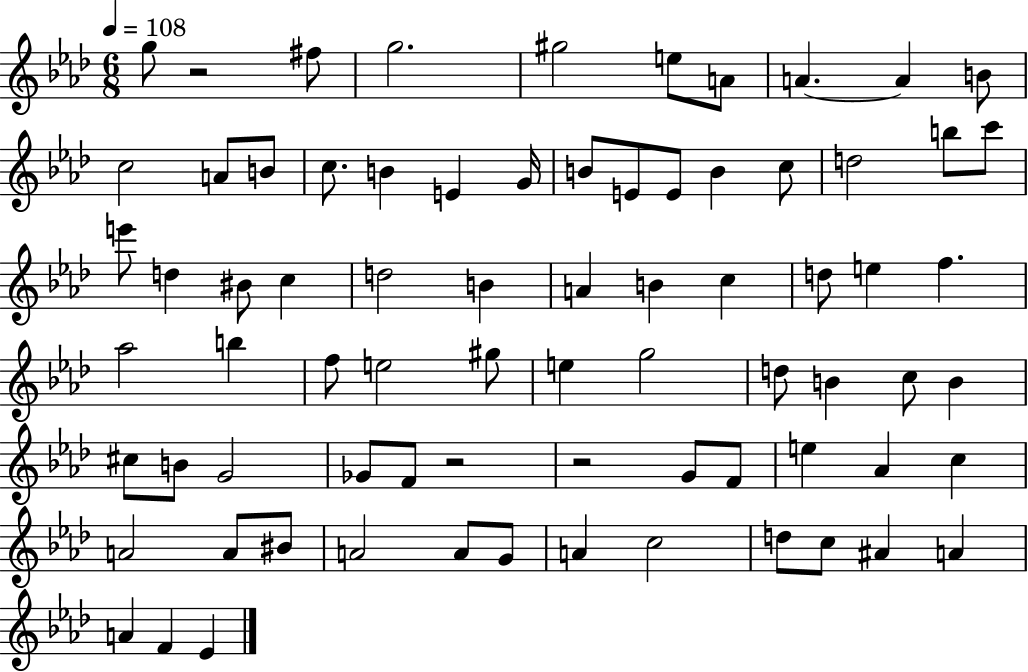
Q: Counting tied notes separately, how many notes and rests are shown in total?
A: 75